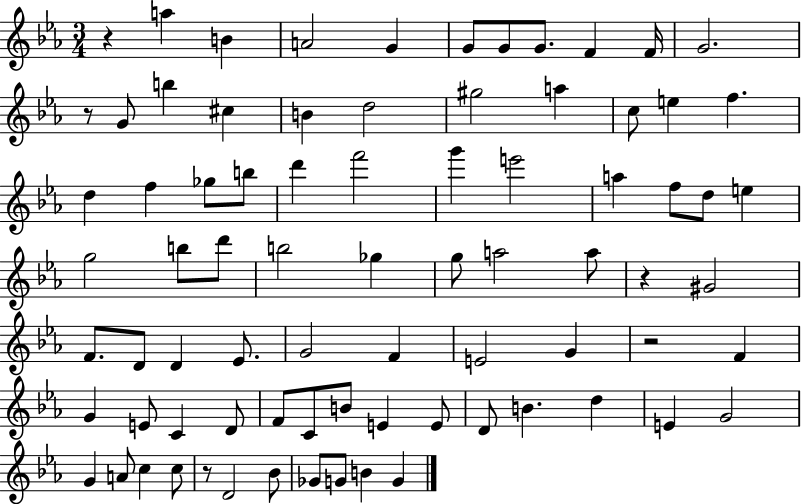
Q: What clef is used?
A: treble